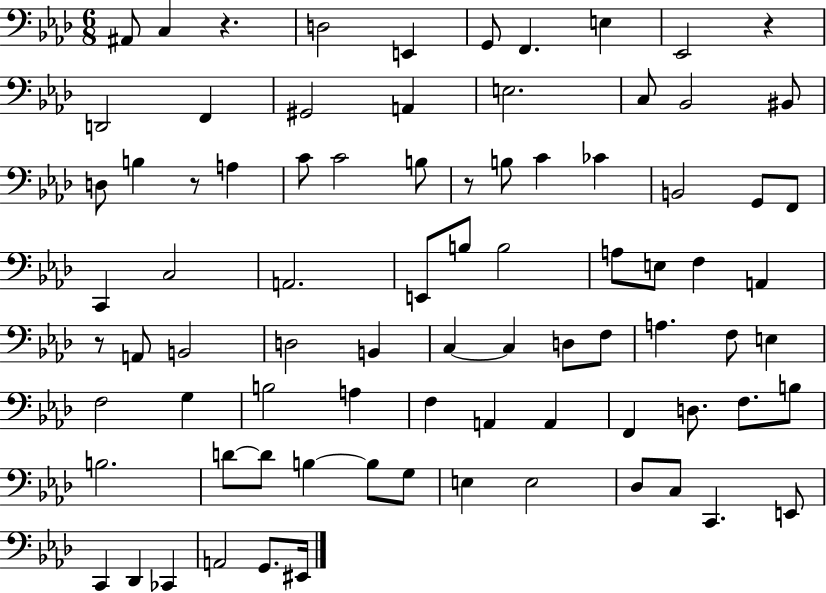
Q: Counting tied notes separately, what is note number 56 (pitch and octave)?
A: A2